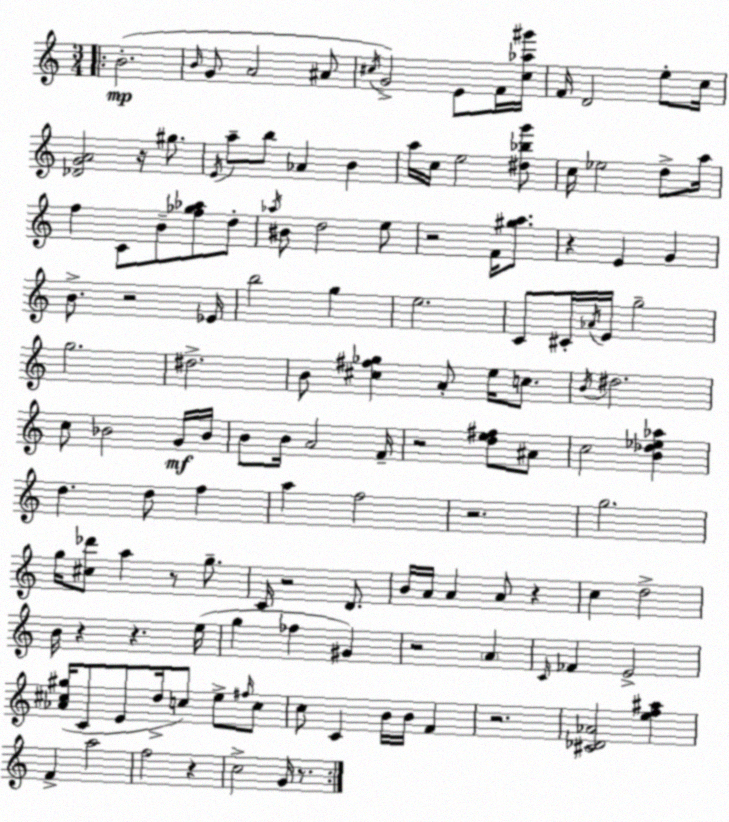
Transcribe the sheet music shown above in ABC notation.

X:1
T:
M:3/4
L:1/8
K:Am
|: (!mp!.B6 | {B/2} G A4 ^A | {/^c/2} !accent!G4) E F/2 [^c_a^g']/2 | F/2 D4 .e c/2 |
[_DGA]4 z/2 ^g3/2 | {/E/2} !tenuto!a b _A2 B2 | a/2 c/2 e4 [^d_bg'] | c/2 _e4 !accent!d a/2 |
f2 C !tenuto!B [f_g_a] .d | {/_a/2} ^B d4 e | z4 F/2 [^ga]3/2 | z2 E2 G2 |
!accent!B3/2 z4 _E/2 | b4 g2 | e6 | C .^C/2 {/_A/2} E/2 !tenuto!g4 |
g6 | !accent!^d6 | B [^c^f_g]2 .A e/2 =c3/2 | {/B/2} ^d6 |
c _B4 !mf!G/2 _B/2 | B B/2 A4 !tenuto!F/2 | z4 [de^f] ^A | c4 [B_d_e_a]2 |
d3 d f2 | a2 f4 | z6 | g6 |
g/2 [^c_d'] a2 z !tenuto!g3/2 | C/2 z4 D3/2 | B/2 A/2 A2 A z2 | c2 !accent!d4 |
B/2 z2 z3 (e/2 | g2 _f2 ^G2) | z4 A2 | {C/2} _F2 !accent!E4 |
([_A^c^g]/2 =C E !accent!d/2 =c) !accent!e {^f/2} =c | c C2 B/2 B/2 F2 | z6 | [^C_D_A]4 [ef^a]2 |
!accent!F2 a4 | f4 z2 | !accent!c4 G/2 z3/2 :|